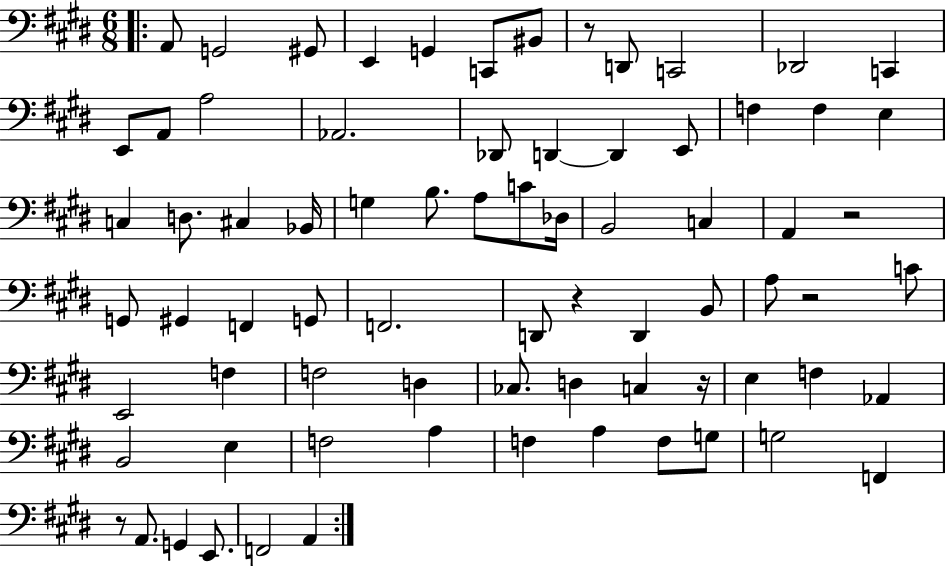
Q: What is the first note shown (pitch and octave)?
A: A2